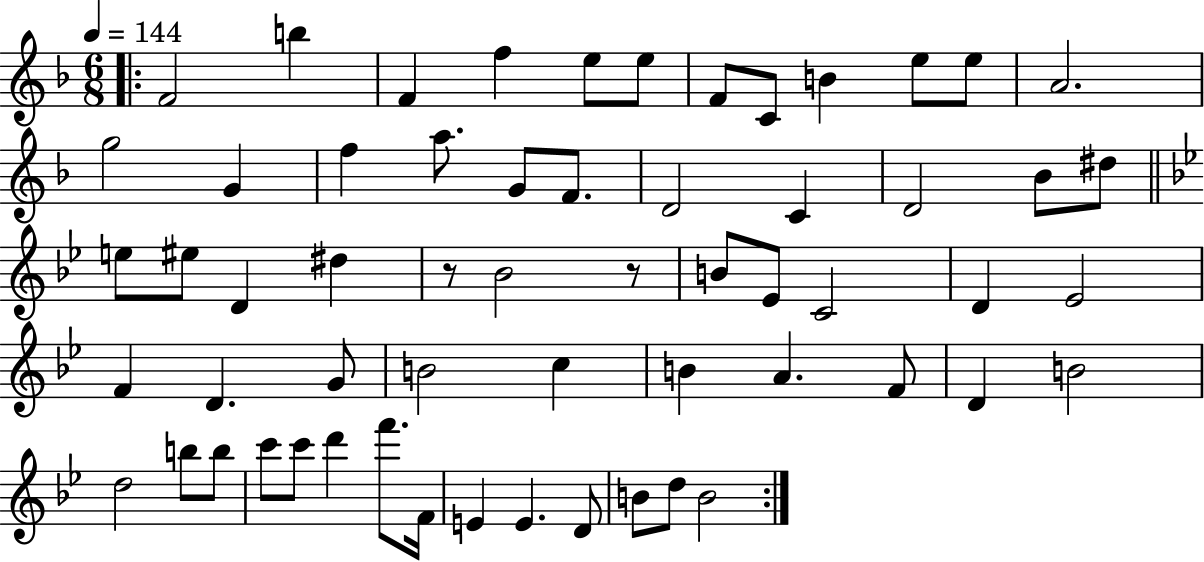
{
  \clef treble
  \numericTimeSignature
  \time 6/8
  \key f \major
  \tempo 4 = 144
  \repeat volta 2 { \bar ".|:" f'2 b''4 | f'4 f''4 e''8 e''8 | f'8 c'8 b'4 e''8 e''8 | a'2. | \break g''2 g'4 | f''4 a''8. g'8 f'8. | d'2 c'4 | d'2 bes'8 dis''8 | \break \bar "||" \break \key bes \major e''8 eis''8 d'4 dis''4 | r8 bes'2 r8 | b'8 ees'8 c'2 | d'4 ees'2 | \break f'4 d'4. g'8 | b'2 c''4 | b'4 a'4. f'8 | d'4 b'2 | \break d''2 b''8 b''8 | c'''8 c'''8 d'''4 f'''8. f'16 | e'4 e'4. d'8 | b'8 d''8 b'2 | \break }
}